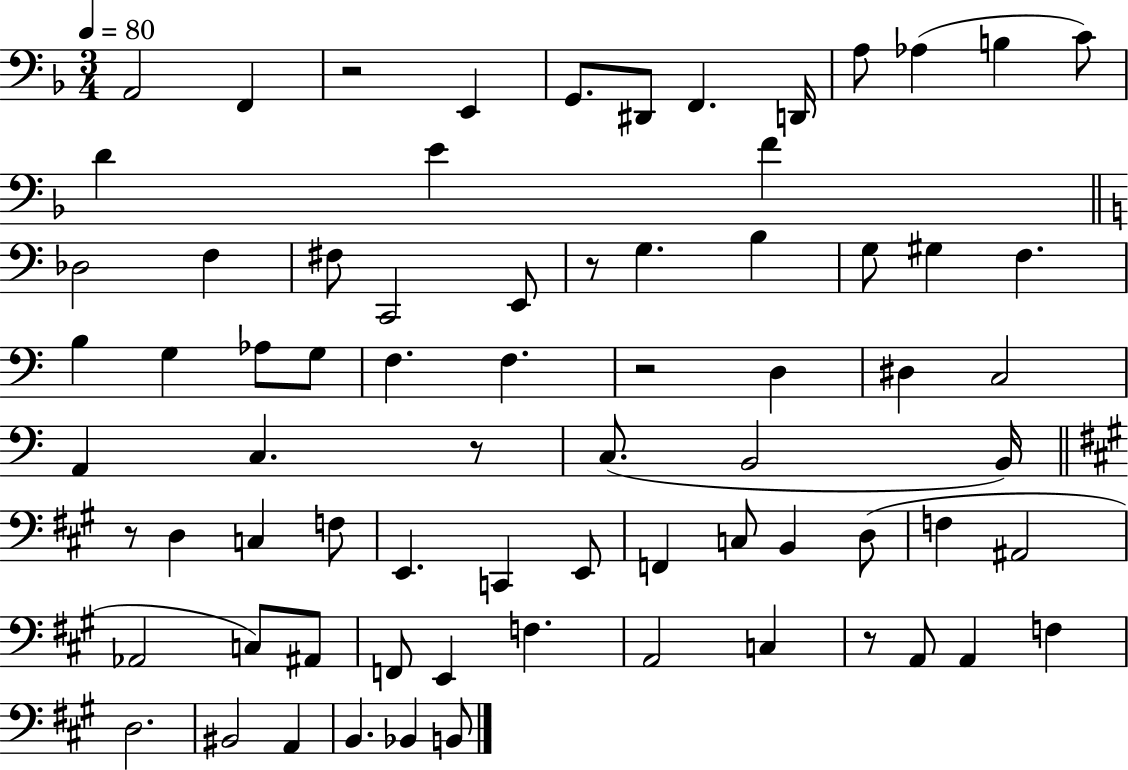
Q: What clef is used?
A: bass